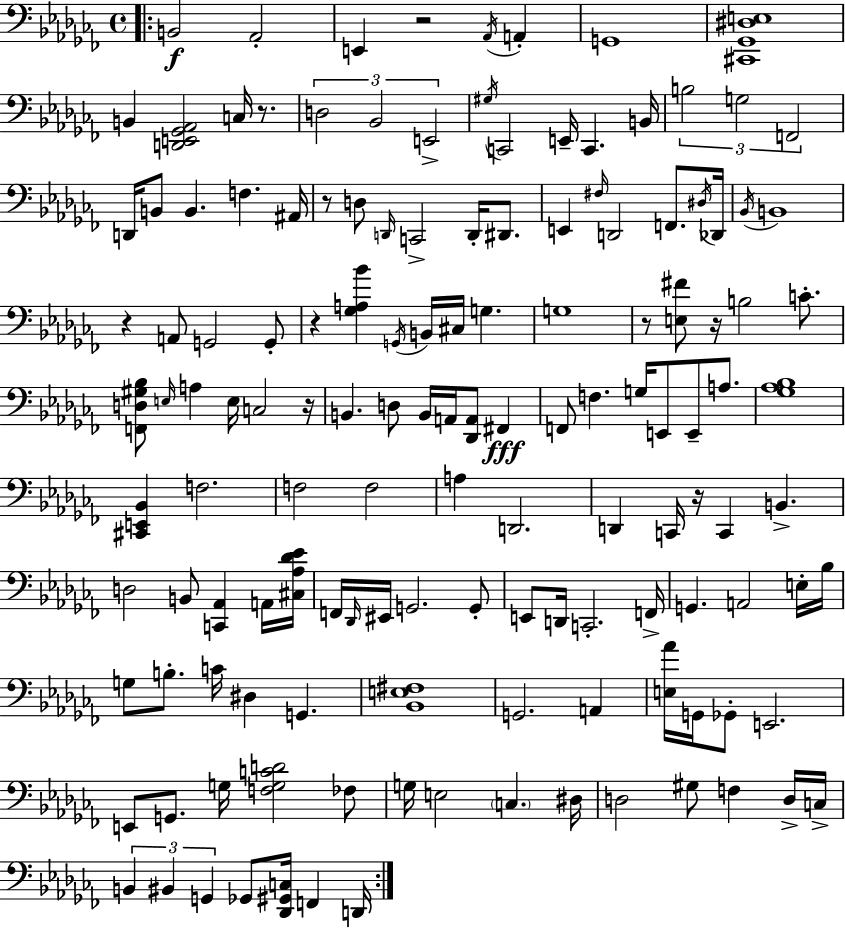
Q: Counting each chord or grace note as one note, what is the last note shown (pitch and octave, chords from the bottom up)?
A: D2